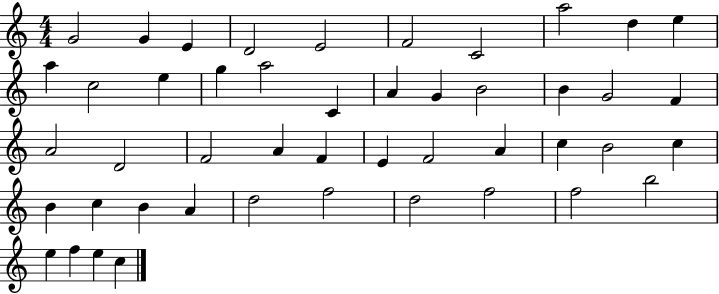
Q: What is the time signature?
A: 4/4